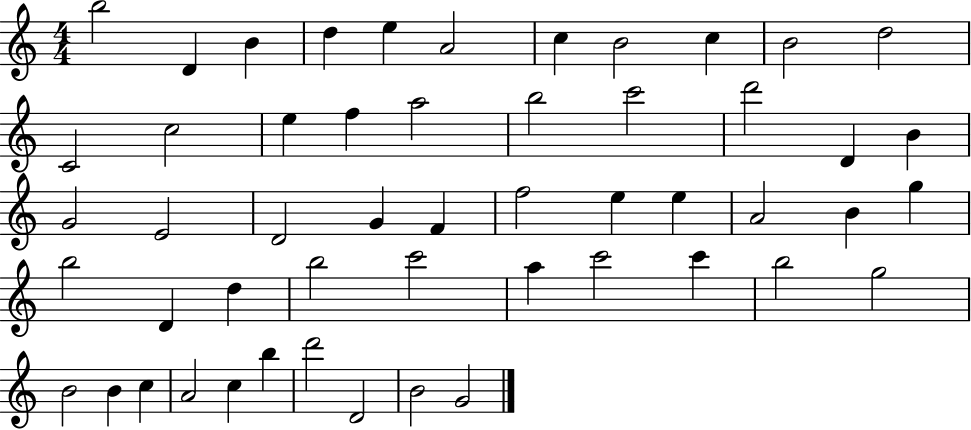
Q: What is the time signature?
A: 4/4